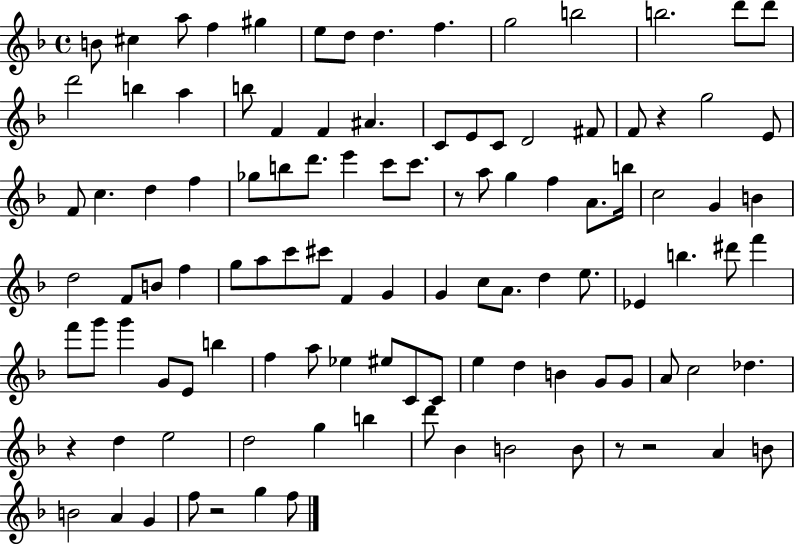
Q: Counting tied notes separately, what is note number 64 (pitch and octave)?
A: B5